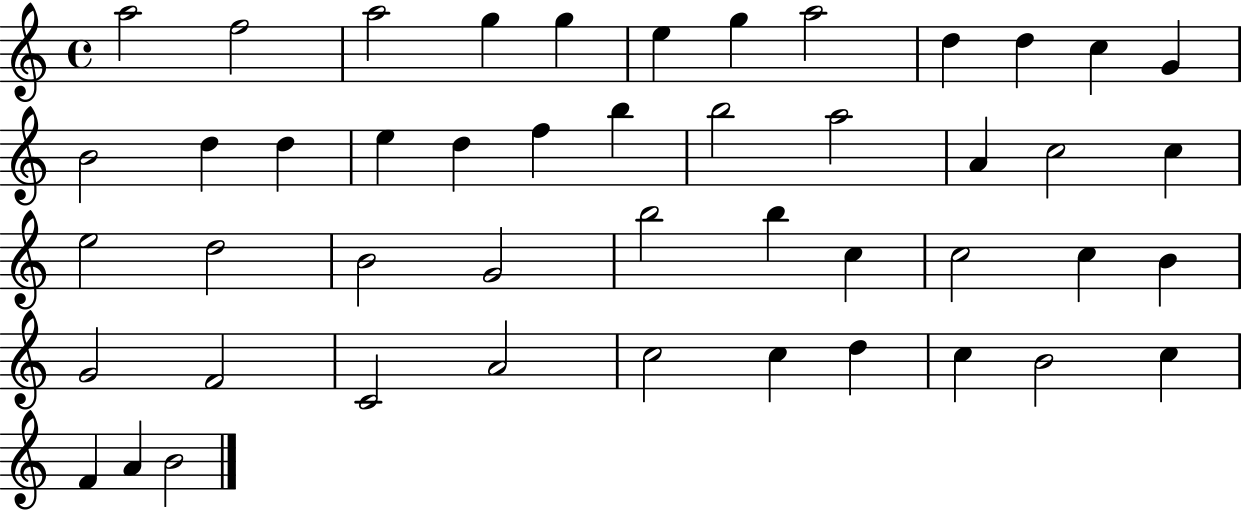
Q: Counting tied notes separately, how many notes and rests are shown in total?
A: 47